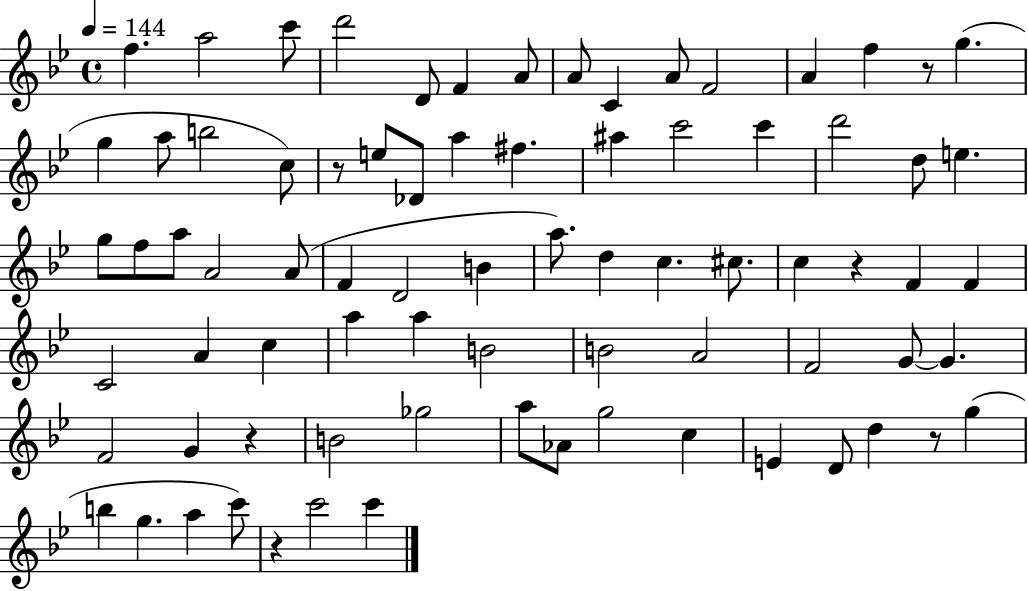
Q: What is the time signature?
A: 4/4